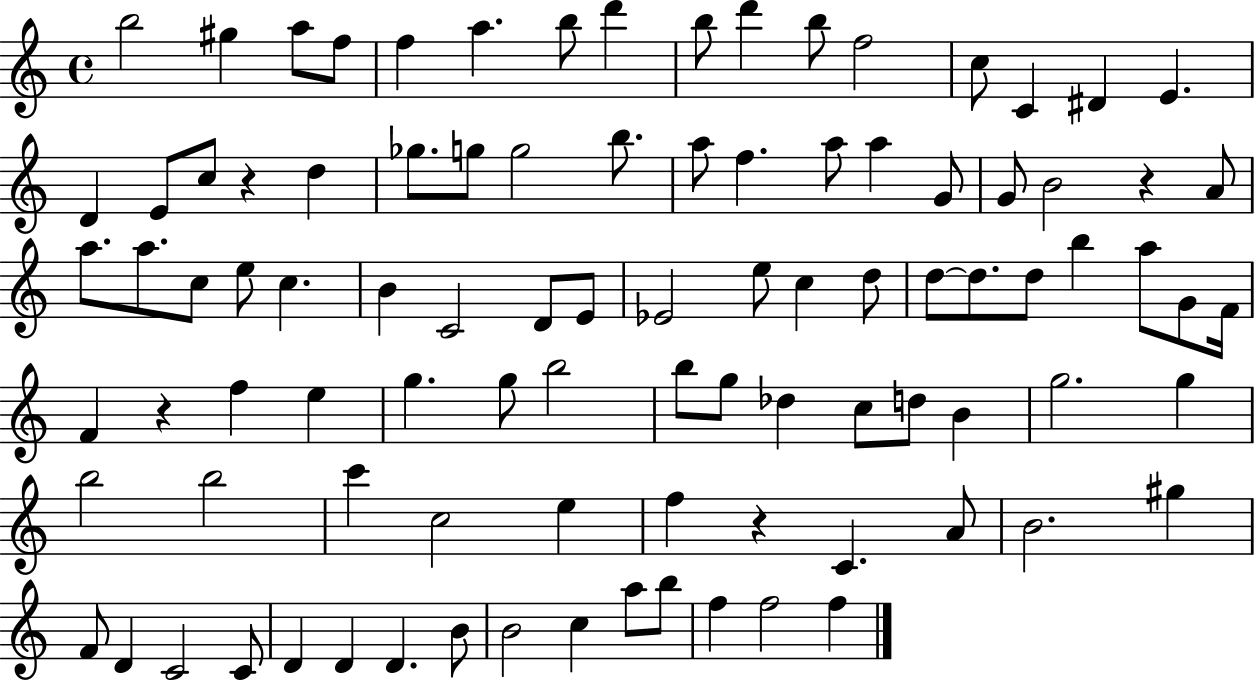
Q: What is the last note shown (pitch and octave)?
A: F5